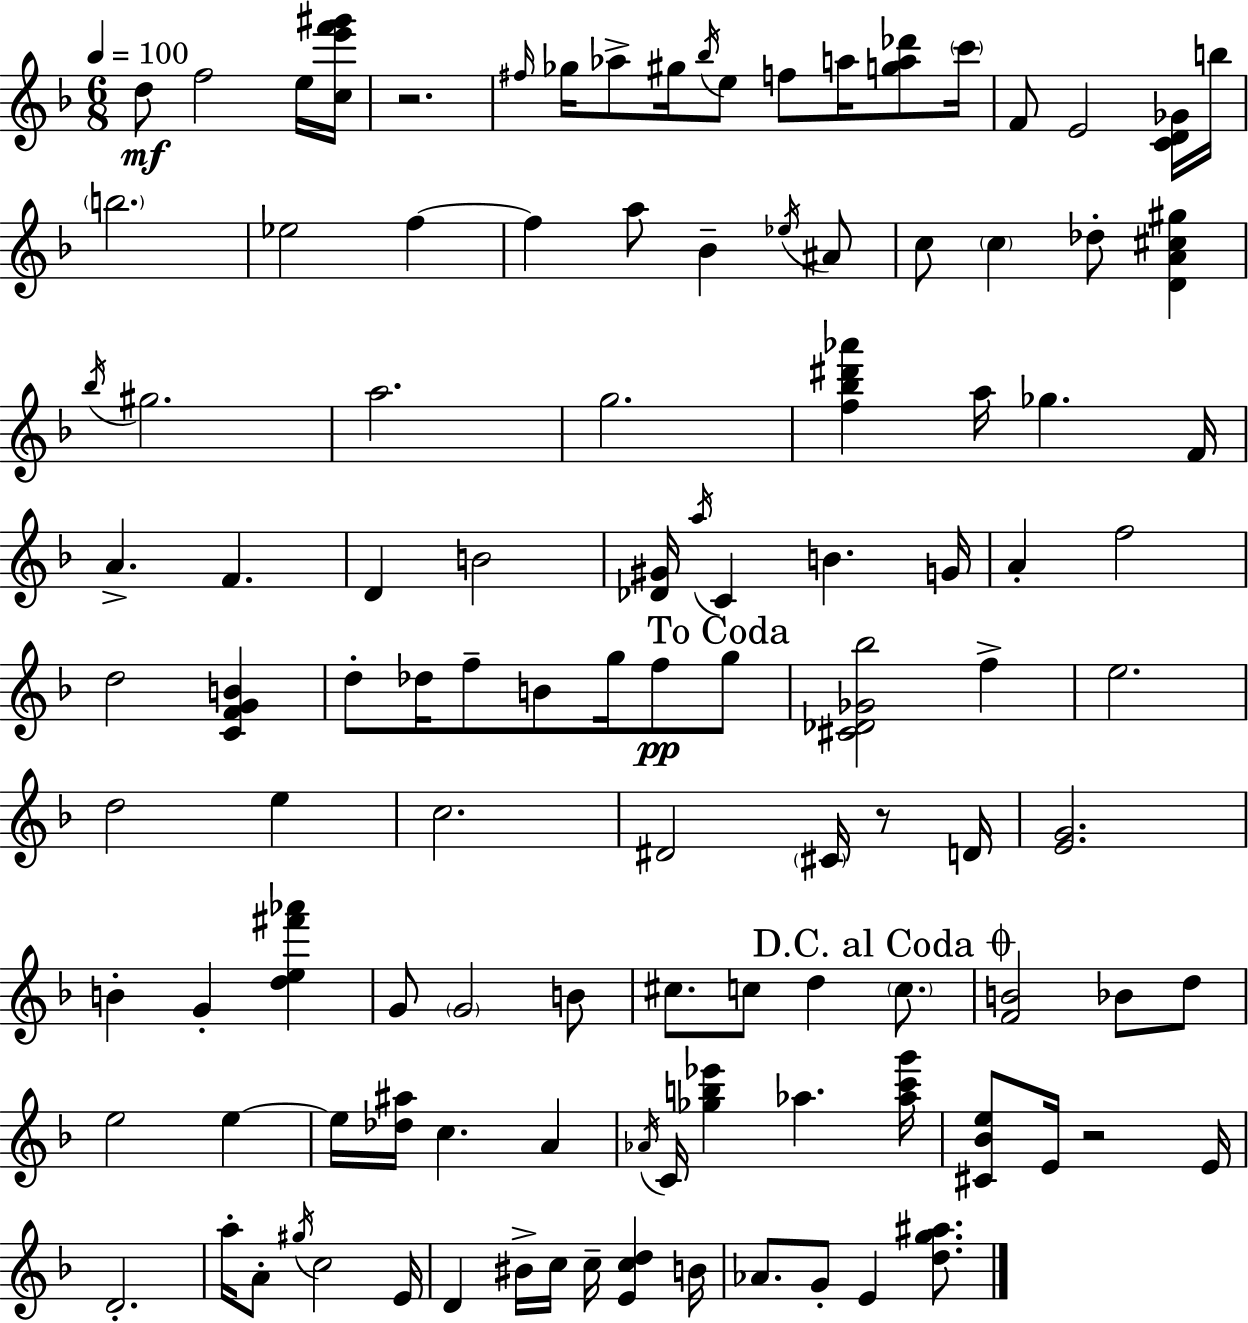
X:1
T:
M:6/8
L:1/8
Q:1/4=100
K:Dm
!mf!d f4 e/2 [ce'f'^g']/2 | z6 | {^f/2} _g/2 !accent!_a ^g/2 {/b/2} e =f =a/2 [=g=a_d'] c'/2 | F E4 [CD_G]/2 =b/2 |
=b6 | _e4 f2- | f2 a !tenuto!B2 {/_e/2} ^A | c c2 ._d [=DA^c^g]2 |
{/b/2} ^g6 | a6 | g6 | [fb^d'_a']2 =a/2 _g3 F/2 |
!accent!A3 F3 | D2 =B4 | [_D^G]/2 {/a/2} C2 =B3 =G/2 | .A2 f4 |
d4 [CFG=B]2 | .d _d/2 !tenuto!f =B g/2 !pp!f g "^To Coda"| [^C_D_Gb]4 !accent!f2 | e6 |
d4 e2 | c6 | ^D4 ^C/2 z =D/2 | [EG]6 |
.=B2 .G2 [de^f'_a']2 | G G4 =B | ^c3/2 =c d2 =c3/2 "^D.C. al Coda"| !coda![F=B]4 _B d |
e4 e2- | e/2 [_d^a]/2 c3 =A2 | {/_A/2} C/2 [_g=b_e']2 _a3 [_ac'=g']/2 | [^CBe] E/2 z4 E/2 |
.D6 | .a/2 .A {/^g/2} c4 E/2 | D2 !accent!^B/2 c/2 !tenuto!c/2 [Ecd]2 =B/2 | _A3/2 .G E2 [dg^a]3/2 |]